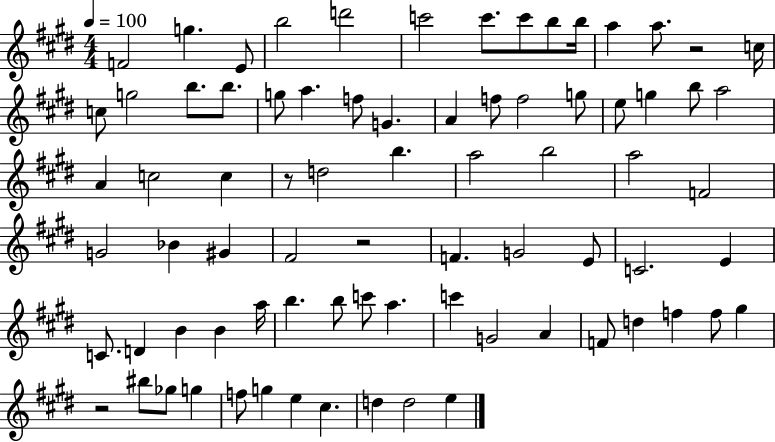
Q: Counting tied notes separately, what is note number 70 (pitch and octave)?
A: E5